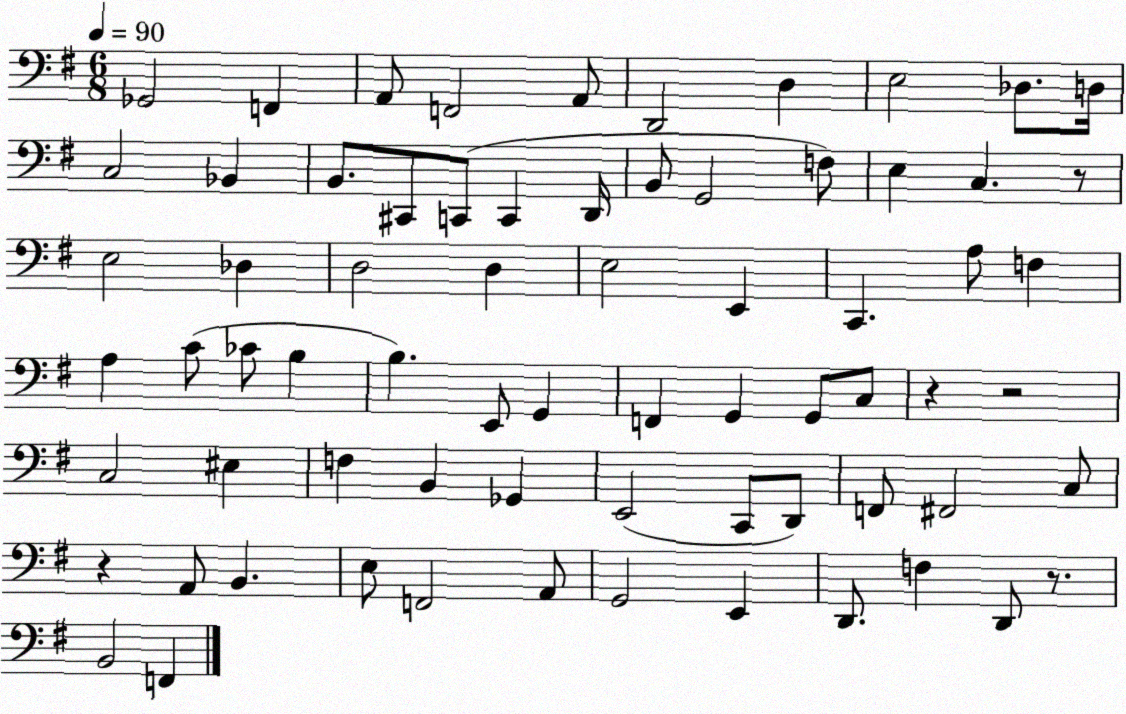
X:1
T:
M:6/8
L:1/8
Q:1/4=90
K:G clef=bass
_G,,4 =F,,2 | A,, =F,,4 A,, | D,,4 D,2 | E,4 _D,3/2 =D,/2 |
C,4 _B,,2 | B,,3/2 ^C,, (=C,, =C,,2 D,,/2 | B,, G,,4 =F,) | E,2 C,3 z |
E,4 _D,2 | D,4 D,2 | E,4 E,,2 | C,,3 A, =F,2 |
A,2 (C _C B,2 | B,3) E,, G,,2 | =F,,2 G,,2 G,, C, | z2 z4 |
C,4 ^E,2 | =F,2 B,,2 _G,,2 | (E,,4 C,, D,,) | =F,, ^F,,4 C, |
z2 A,, B,,3 | E, =F,,4 A,, | G,,4 E,,2 | D,,3/2 =F,2 D,, z3/2 |
B,,4 =F,,2 |]